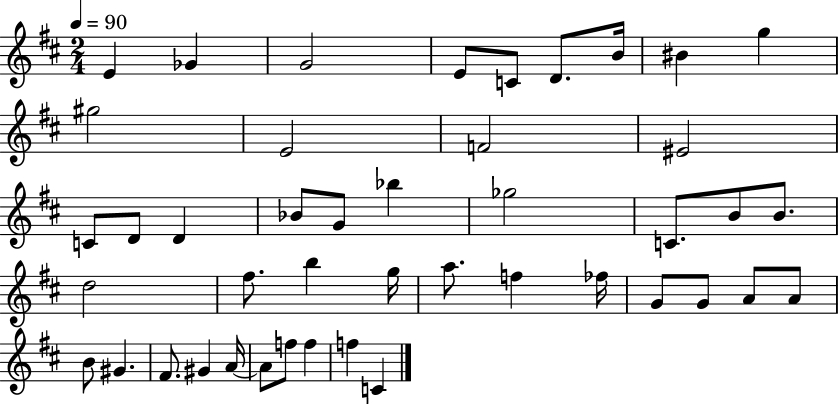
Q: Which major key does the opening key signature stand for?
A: D major